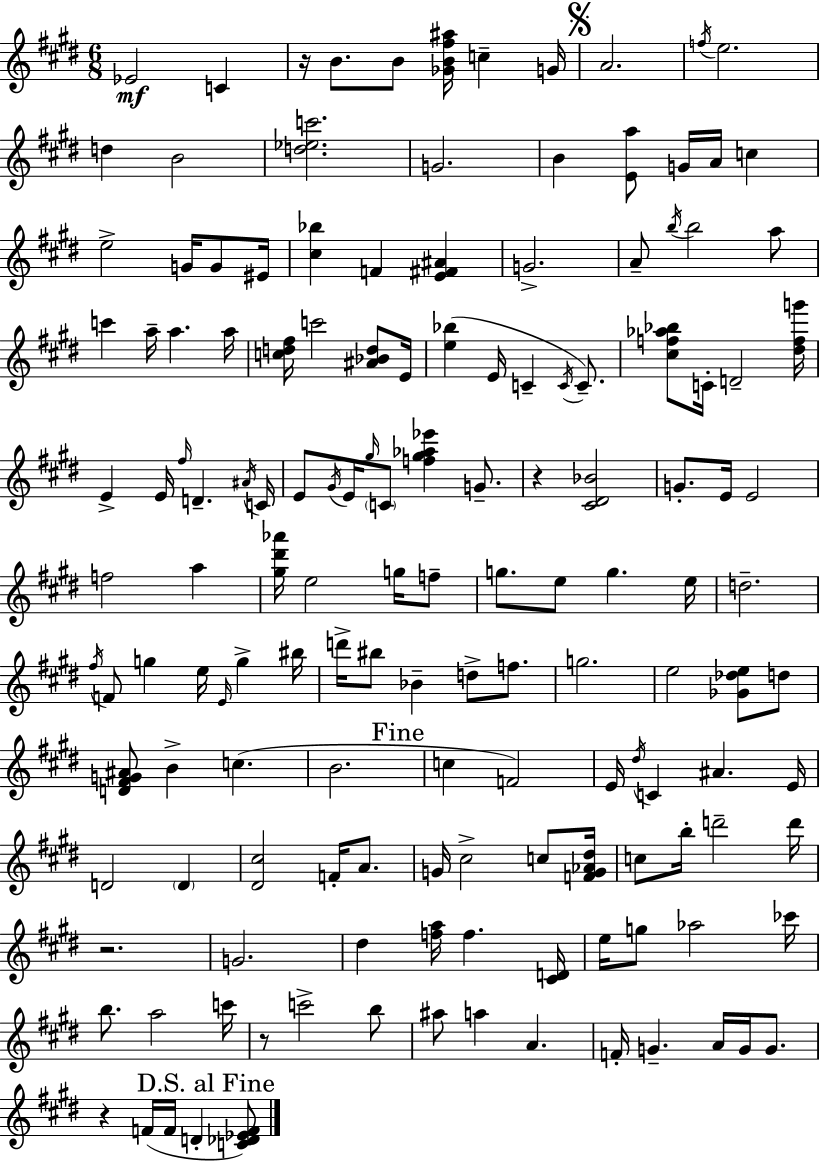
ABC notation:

X:1
T:
M:6/8
L:1/8
K:E
!mf!_E4 =C2 | z/2 B3/2 B [_GBf^a]/2 !tenuto!=c2 =G/2 !segno!| A6 | {/=f/2} e6 |
=d2 B4 | [=d_e=c']6 | =G6 | B2 [Ea] =G/2 A/2 =c2 |
!accent!e4 =G/2 =G ^E/2 | [c_b]2 =F2 [E^F^A]2 | !accent!=G6 | !tenuto!A {/b/2} b4 a |
=c'2 !tenuto!a/2 a3 a/2 | [=c=df]/2 =c'4 [^A_B=d] E/2 | ([e_b]2 E/2 !tenuto!=C2 {/=C/2} !tenuto!=C3/2) | [c=f_a_b] .=C/2 !tenuto!=D4 [^d=f=g']/2 |
!accent!E2 E/2 {f/2} !tenuto!=D3 {/^A/2} =C/2 | E {/G/2} E/2 {g/2} =C [=fg_a_e']2 !tenuto!=G3/2 | z2 [CD_B]4 | .=G3/2 E/2 E4 |
=f4 a2 | [gd'_a']/2 e4 =g/2 !tenuto!=f | =g3/2 e =g3 e/2 | !tenuto!=d6 |
{/f/2} =F =g2 e/2 {E/2} !accent!=g2 ^b/2 | !accent!=d'/2 ^b !tenuto!_B2 !accent!=d =f3/2 | =g6 | e4 [_G_de] =d |
[=DF=G^A] !accent!B2 (=c3 | B6 "^Fine"| =c2 =F4) | E/2 {/d/2} =C2 ^A3 E/2 |
=D4 =D2 | [Dc]4 .=F/2 A3/2 | =G/2 !accent!c4 =c [=F=G_Ad]/2 | =c .b/2 !tenuto!=d'4 =d'/2 |
z6 | =G6 | d2 [=fa]/2 =f3 [C=D]/2 | e/2 =g _a4 _c'/2 |
b3/2 a4 =c'/2 | z !accent!=c'4 b | ^a =a2 =A3 | .=F/2 !tenuto!=G3 A/2 =G/2 =G3/2 |
z2 (=F/2 =F/2 .=D2 [=C_D_E=F]) "^D.S. al Fine"|]